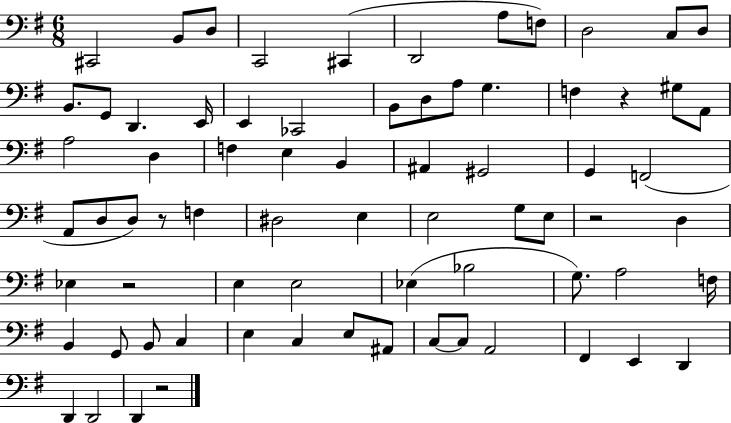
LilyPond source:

{
  \clef bass
  \numericTimeSignature
  \time 6/8
  \key g \major
  cis,2 b,8 d8 | c,2 cis,4( | d,2 a8 f8) | d2 c8 d8 | \break b,8. g,8 d,4. e,16 | e,4 ces,2 | b,8 d8 a8 g4. | f4 r4 gis8 a,8 | \break a2 d4 | f4 e4 b,4 | ais,4 gis,2 | g,4 f,2( | \break a,8 d8 d8) r8 f4 | dis2 e4 | e2 g8 e8 | r2 d4 | \break ees4 r2 | e4 e2 | ees4( bes2 | g8.) a2 f16 | \break b,4 g,8 b,8 c4 | e4 c4 e8 ais,8 | c8~ c8 a,2 | fis,4 e,4 d,4 | \break d,4 d,2 | d,4 r2 | \bar "|."
}